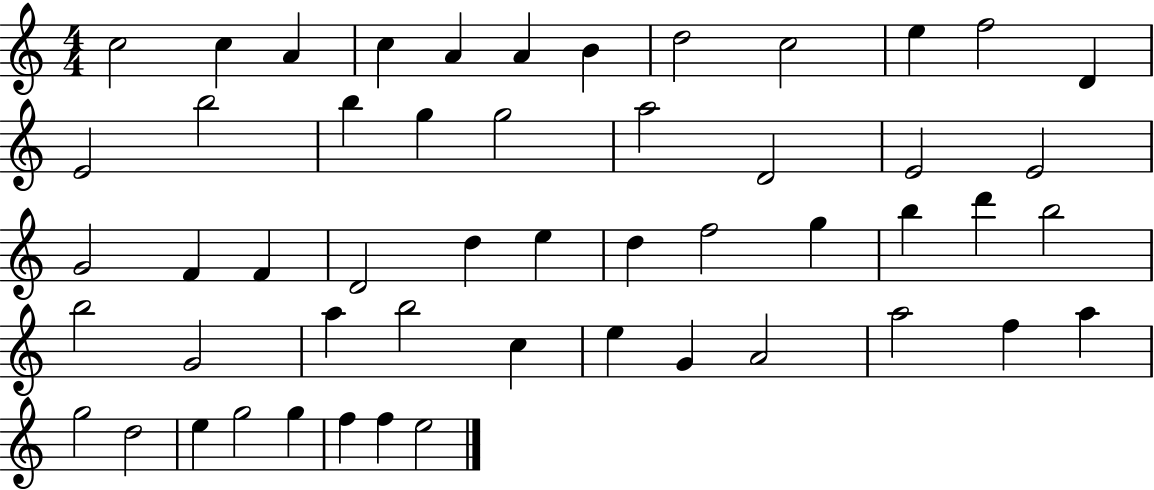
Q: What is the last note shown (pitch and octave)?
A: E5